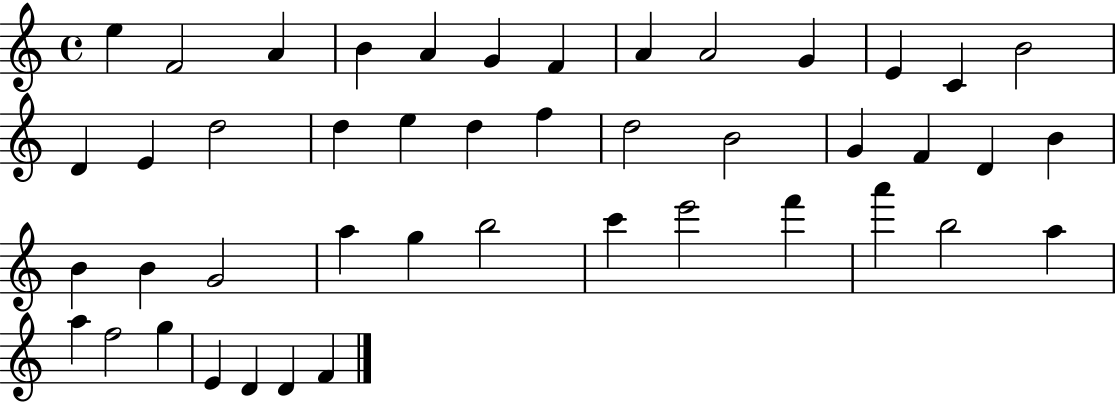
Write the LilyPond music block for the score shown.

{
  \clef treble
  \time 4/4
  \defaultTimeSignature
  \key c \major
  e''4 f'2 a'4 | b'4 a'4 g'4 f'4 | a'4 a'2 g'4 | e'4 c'4 b'2 | \break d'4 e'4 d''2 | d''4 e''4 d''4 f''4 | d''2 b'2 | g'4 f'4 d'4 b'4 | \break b'4 b'4 g'2 | a''4 g''4 b''2 | c'''4 e'''2 f'''4 | a'''4 b''2 a''4 | \break a''4 f''2 g''4 | e'4 d'4 d'4 f'4 | \bar "|."
}